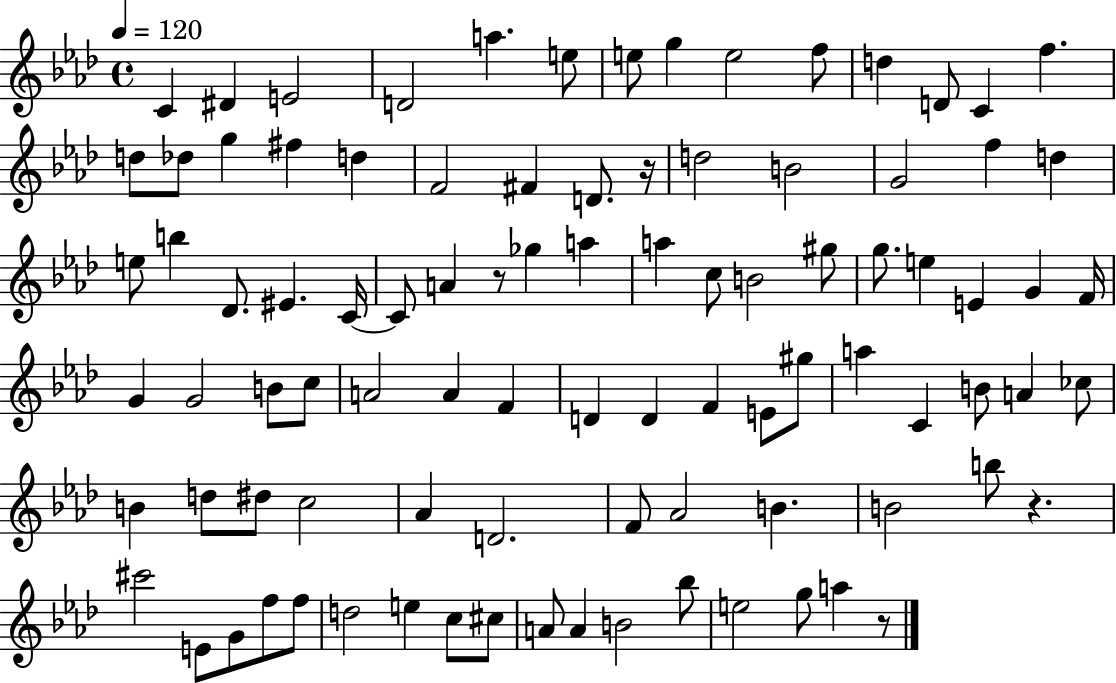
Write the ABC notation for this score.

X:1
T:
M:C
L:1/8
Q:1/4=120
K:Ab
C2 ^D2 =E4 | =D4 =a3 =e | =e g2 =e4 f | =d2 =D C2 f3 |
=d _d g2 ^f2 =d2 | F4 ^F2 =D3/2 z/2 | =d4 =B4 | G4 f2 =d2 |
=e =b2 D3/2 ^E3 C/2- | C =A2 z _g2 =a2 | =a2 c =B4 ^g | g3/2 =e2 =E2 G2 F/2 |
G2 G4 =B c | =A4 =A2 F2 | =D2 =D2 F2 =E ^g | =a2 C2 =B =A2 _c |
=B2 =d ^d c4 | A2 =D6 | F A4 =B3 | =B4 =b z3 |
^c'4 =E G f f | =d4 =e2 c ^c | =A =A2 =B4 _b | =e4 g =a2 z |]